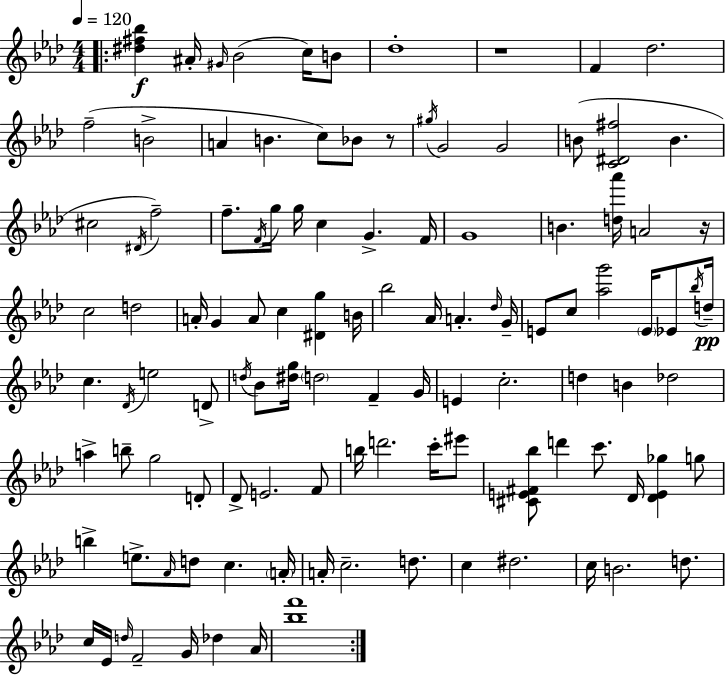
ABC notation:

X:1
T:
M:4/4
L:1/8
Q:1/4=120
K:Ab
|: !f![^d^fb]2 .^A/2 {^G/2} (B4 c/2) =B | .d8 | z8 | F2 d6 |
(!tenuto!f4 !accent!=B4 | =A2 =B3 c) _B z | {/^g/2} =G4 =G4 | (=B [C^D^f]4 =B3 |
^c4 {/^D/2} !tenuto!f4) | !tenuto!f3/2 {/F/2} g/2 g/2 c2 !accent!G3 F/2 | G8 | =B3 [=da']/2 =A4 z/2 |
c4 =d4 | .=A/2 G2 =A c2 [^Dg]2 =B/2 | b4 A/2 .=A3 {d/2} !tenuto!G/2 | =E c [ag']4 =E/2 _E {/b/2} !pp!!tenuto!=d/2 |
c3 {/D/2} =e4 !accent!=D | {/=d/2} B [^dg]/2 =d4 !tenuto!F2 G/2 | =E2 .c6 | =d2 =B2 _d4 |
!accent!=a2 !tenuto!=b g4 .=D | !accent!D =E6 F | =b/2 =d'6 .c'/2 ^e' | [^C=E^Fb] =d'2 =c'3/2 _D/2 [_D=E_g]2 =g |
!accent!=b2 !accent!=e3/2 {A/2} =d c3 .=A/2 | .=A/2 !tenuto!c6 =d3/2 | c2 ^d6 | c/2 =B6 =d3/2 |
c/2 E/2 {=d/2} !tenuto!F4 G/2 _d2 A/2 | [bf']8 :|